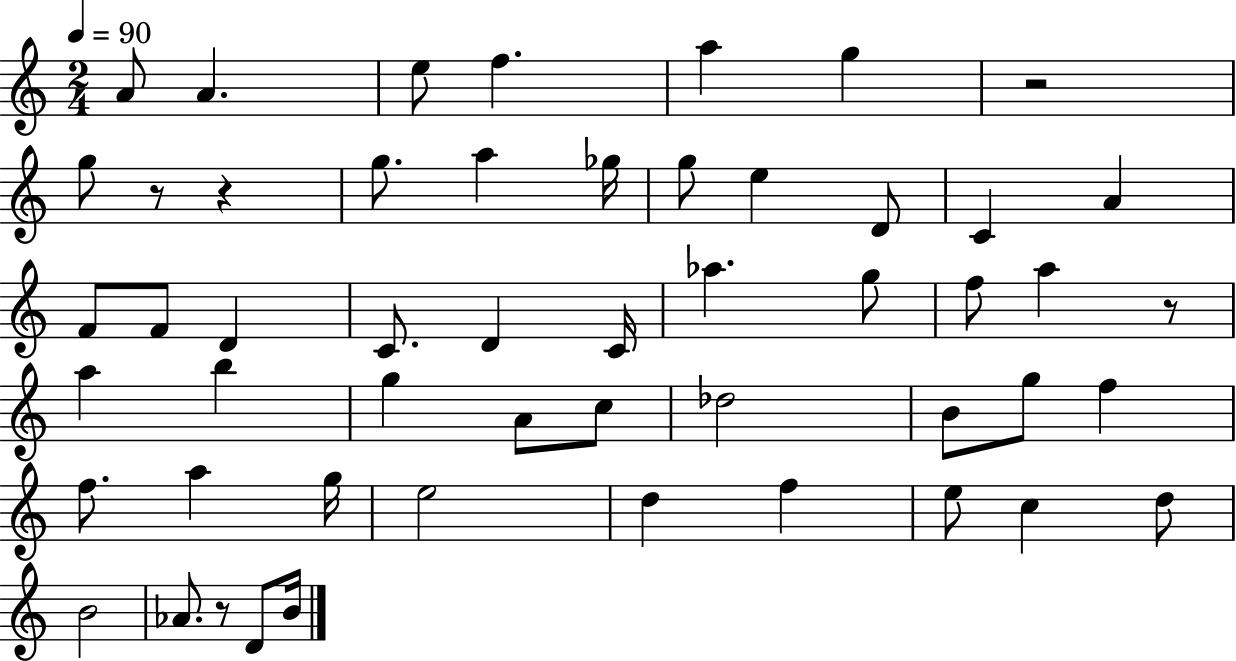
X:1
T:
M:2/4
L:1/8
Q:1/4=90
K:C
A A3 | e f3 | a2 g2 | z4 |
g z z2 | g3/2 a2 _g/2 | g e2 D | C2 A2 |
F F D2 | C3/2 D2 C/2 | _a3 g | f a2 z |
a2 b2 | g2 A c | _d4 | B g f2 |
f3/2 a2 g/2 | e4 | d2 f2 | e c2 d |
B4 | _A3/2 z D B/2 |]